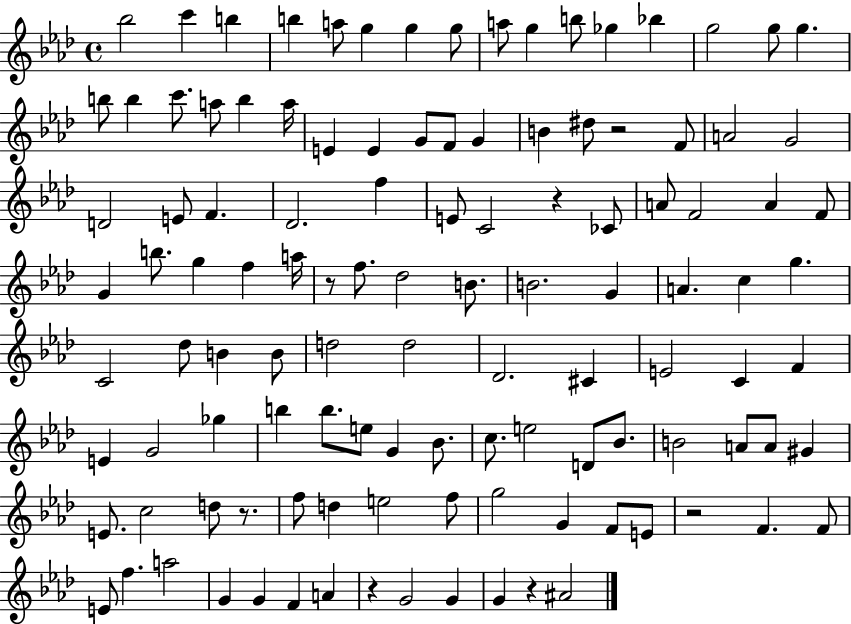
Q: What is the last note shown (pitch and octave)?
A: A#4